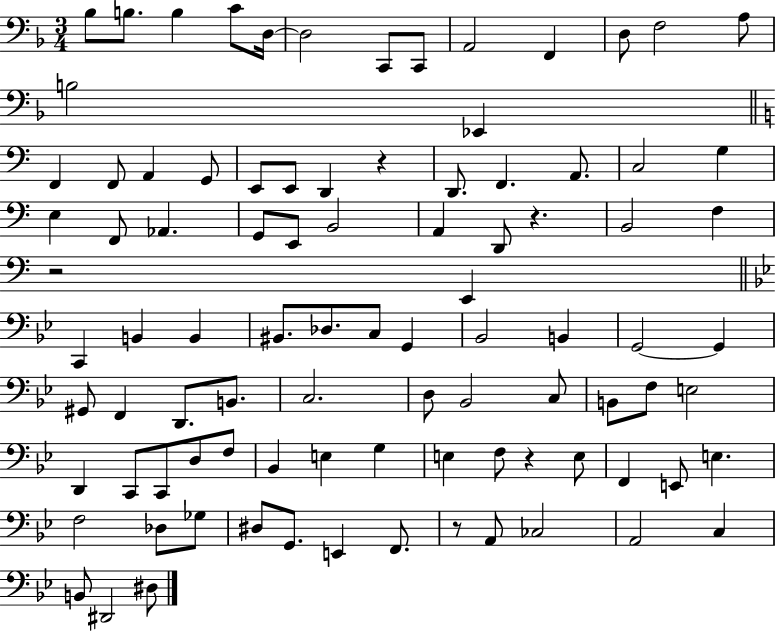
X:1
T:
M:3/4
L:1/8
K:F clef=bass
B, =B,3/2 =B,2 C D,/2- | D,4 C,, C,, | A,,4 F,,2 | D, F,4 A, |
=B,4 _E,,2 ||
K:Am clef=bass
F,,2 F,, A,,2 G,, | E,, E,, D,,2 z2 | D,,3/2 F,,3 A,,3/2 | C,4 G,2 |
E,2 F,, _A,,3 | G,, E,, B,,4 | A,,2 D,, z3 | B,,4 F,2 |
z4 E,,2 ||
K:Gm clef=bass
C,,2 =B,,2 =B,,2 | ^B,,3/2 _D,3/2 C, G,,2 | B,,4 =B,,2 | G,,4- G,,2 |
^G,, F,,2 D,,3/2 =B,,3/2 | C,6 | D, B,,4 C, | =B,, F, =E,4 |
D,,2 C,, C,, D, F, | B,,2 =E,2 G,2 | =E,2 F, z2 =E, | F,,2 =E,, =E,3 |
F,4 _D, _G, | ^D, G,,3/2 =E,,2 F,,3/2 | z A,, _C,4 | A,,4 C,2 |
=B,, ^D,,4 ^D, |]